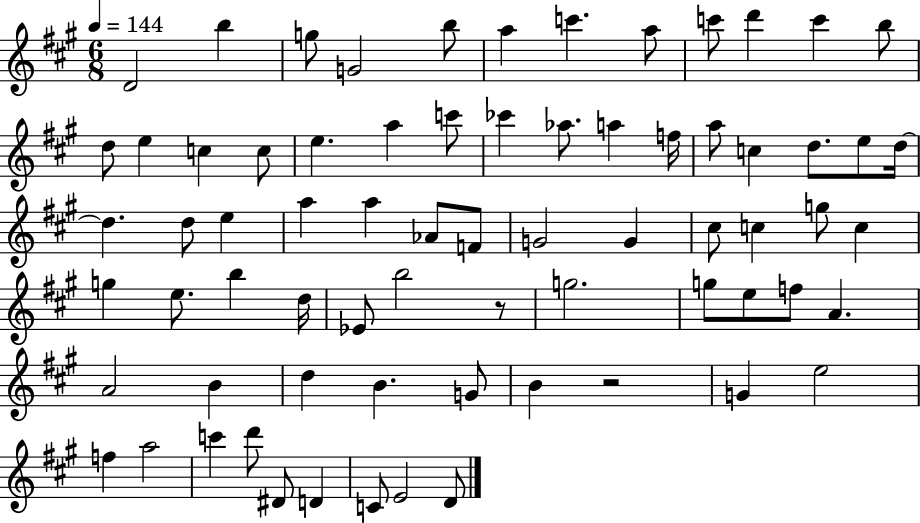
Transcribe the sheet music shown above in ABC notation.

X:1
T:
M:6/8
L:1/8
Q:1/4=144
K:A
D4 b2 | =g =G4 b | a2 =c'3 a | =c' d'2 =c'2 b |
d e2 =c2 =c | e3 a2 =c' | _c'2 _a3/2 =a2 =f/2 | a =c2 d3/2 e d/2- |
d3 d e2 | a2 a2 _A =F | =G4 =G2 | c =c2 =g =c2 |
=g2 e3/2 b2 d/2 | _E b4 z | =g6 | =g e =f A3 |
A4 B2 | d2 B3 =G | B2 z4 | =G2 e4 |
=f2 a4 | =c'2 d' ^D =D2 | =C E4 D |]